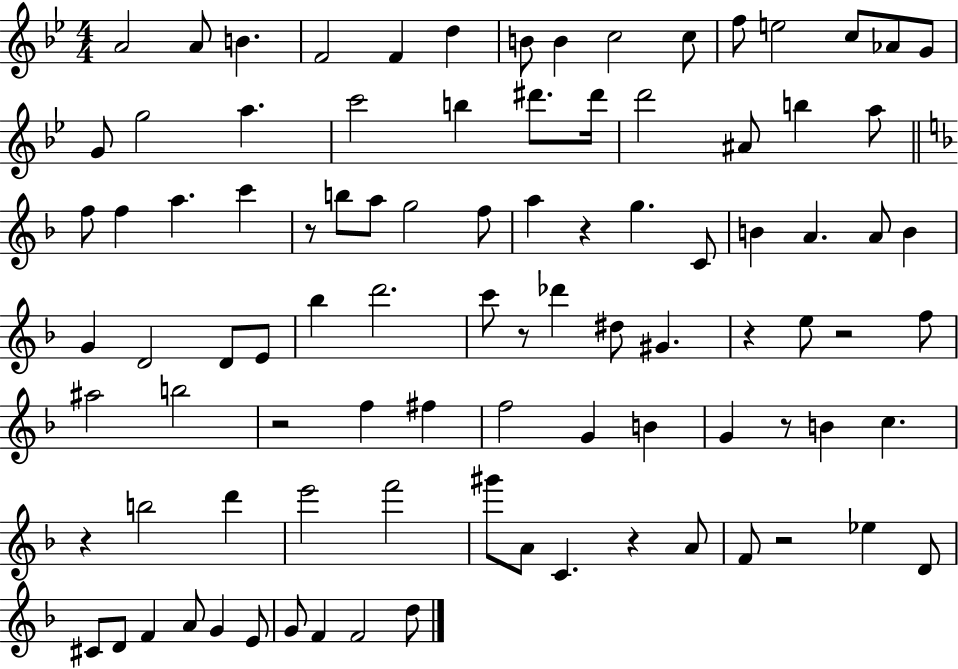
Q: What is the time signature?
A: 4/4